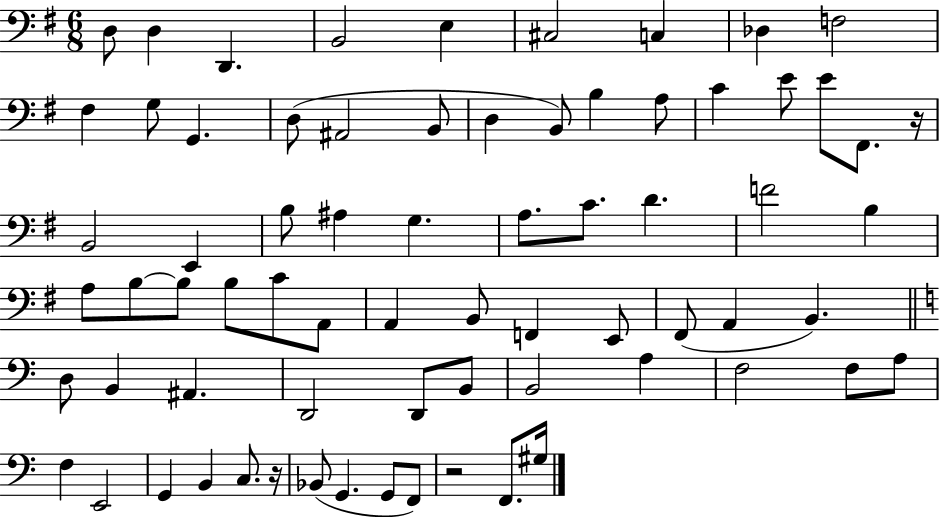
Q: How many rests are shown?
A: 3